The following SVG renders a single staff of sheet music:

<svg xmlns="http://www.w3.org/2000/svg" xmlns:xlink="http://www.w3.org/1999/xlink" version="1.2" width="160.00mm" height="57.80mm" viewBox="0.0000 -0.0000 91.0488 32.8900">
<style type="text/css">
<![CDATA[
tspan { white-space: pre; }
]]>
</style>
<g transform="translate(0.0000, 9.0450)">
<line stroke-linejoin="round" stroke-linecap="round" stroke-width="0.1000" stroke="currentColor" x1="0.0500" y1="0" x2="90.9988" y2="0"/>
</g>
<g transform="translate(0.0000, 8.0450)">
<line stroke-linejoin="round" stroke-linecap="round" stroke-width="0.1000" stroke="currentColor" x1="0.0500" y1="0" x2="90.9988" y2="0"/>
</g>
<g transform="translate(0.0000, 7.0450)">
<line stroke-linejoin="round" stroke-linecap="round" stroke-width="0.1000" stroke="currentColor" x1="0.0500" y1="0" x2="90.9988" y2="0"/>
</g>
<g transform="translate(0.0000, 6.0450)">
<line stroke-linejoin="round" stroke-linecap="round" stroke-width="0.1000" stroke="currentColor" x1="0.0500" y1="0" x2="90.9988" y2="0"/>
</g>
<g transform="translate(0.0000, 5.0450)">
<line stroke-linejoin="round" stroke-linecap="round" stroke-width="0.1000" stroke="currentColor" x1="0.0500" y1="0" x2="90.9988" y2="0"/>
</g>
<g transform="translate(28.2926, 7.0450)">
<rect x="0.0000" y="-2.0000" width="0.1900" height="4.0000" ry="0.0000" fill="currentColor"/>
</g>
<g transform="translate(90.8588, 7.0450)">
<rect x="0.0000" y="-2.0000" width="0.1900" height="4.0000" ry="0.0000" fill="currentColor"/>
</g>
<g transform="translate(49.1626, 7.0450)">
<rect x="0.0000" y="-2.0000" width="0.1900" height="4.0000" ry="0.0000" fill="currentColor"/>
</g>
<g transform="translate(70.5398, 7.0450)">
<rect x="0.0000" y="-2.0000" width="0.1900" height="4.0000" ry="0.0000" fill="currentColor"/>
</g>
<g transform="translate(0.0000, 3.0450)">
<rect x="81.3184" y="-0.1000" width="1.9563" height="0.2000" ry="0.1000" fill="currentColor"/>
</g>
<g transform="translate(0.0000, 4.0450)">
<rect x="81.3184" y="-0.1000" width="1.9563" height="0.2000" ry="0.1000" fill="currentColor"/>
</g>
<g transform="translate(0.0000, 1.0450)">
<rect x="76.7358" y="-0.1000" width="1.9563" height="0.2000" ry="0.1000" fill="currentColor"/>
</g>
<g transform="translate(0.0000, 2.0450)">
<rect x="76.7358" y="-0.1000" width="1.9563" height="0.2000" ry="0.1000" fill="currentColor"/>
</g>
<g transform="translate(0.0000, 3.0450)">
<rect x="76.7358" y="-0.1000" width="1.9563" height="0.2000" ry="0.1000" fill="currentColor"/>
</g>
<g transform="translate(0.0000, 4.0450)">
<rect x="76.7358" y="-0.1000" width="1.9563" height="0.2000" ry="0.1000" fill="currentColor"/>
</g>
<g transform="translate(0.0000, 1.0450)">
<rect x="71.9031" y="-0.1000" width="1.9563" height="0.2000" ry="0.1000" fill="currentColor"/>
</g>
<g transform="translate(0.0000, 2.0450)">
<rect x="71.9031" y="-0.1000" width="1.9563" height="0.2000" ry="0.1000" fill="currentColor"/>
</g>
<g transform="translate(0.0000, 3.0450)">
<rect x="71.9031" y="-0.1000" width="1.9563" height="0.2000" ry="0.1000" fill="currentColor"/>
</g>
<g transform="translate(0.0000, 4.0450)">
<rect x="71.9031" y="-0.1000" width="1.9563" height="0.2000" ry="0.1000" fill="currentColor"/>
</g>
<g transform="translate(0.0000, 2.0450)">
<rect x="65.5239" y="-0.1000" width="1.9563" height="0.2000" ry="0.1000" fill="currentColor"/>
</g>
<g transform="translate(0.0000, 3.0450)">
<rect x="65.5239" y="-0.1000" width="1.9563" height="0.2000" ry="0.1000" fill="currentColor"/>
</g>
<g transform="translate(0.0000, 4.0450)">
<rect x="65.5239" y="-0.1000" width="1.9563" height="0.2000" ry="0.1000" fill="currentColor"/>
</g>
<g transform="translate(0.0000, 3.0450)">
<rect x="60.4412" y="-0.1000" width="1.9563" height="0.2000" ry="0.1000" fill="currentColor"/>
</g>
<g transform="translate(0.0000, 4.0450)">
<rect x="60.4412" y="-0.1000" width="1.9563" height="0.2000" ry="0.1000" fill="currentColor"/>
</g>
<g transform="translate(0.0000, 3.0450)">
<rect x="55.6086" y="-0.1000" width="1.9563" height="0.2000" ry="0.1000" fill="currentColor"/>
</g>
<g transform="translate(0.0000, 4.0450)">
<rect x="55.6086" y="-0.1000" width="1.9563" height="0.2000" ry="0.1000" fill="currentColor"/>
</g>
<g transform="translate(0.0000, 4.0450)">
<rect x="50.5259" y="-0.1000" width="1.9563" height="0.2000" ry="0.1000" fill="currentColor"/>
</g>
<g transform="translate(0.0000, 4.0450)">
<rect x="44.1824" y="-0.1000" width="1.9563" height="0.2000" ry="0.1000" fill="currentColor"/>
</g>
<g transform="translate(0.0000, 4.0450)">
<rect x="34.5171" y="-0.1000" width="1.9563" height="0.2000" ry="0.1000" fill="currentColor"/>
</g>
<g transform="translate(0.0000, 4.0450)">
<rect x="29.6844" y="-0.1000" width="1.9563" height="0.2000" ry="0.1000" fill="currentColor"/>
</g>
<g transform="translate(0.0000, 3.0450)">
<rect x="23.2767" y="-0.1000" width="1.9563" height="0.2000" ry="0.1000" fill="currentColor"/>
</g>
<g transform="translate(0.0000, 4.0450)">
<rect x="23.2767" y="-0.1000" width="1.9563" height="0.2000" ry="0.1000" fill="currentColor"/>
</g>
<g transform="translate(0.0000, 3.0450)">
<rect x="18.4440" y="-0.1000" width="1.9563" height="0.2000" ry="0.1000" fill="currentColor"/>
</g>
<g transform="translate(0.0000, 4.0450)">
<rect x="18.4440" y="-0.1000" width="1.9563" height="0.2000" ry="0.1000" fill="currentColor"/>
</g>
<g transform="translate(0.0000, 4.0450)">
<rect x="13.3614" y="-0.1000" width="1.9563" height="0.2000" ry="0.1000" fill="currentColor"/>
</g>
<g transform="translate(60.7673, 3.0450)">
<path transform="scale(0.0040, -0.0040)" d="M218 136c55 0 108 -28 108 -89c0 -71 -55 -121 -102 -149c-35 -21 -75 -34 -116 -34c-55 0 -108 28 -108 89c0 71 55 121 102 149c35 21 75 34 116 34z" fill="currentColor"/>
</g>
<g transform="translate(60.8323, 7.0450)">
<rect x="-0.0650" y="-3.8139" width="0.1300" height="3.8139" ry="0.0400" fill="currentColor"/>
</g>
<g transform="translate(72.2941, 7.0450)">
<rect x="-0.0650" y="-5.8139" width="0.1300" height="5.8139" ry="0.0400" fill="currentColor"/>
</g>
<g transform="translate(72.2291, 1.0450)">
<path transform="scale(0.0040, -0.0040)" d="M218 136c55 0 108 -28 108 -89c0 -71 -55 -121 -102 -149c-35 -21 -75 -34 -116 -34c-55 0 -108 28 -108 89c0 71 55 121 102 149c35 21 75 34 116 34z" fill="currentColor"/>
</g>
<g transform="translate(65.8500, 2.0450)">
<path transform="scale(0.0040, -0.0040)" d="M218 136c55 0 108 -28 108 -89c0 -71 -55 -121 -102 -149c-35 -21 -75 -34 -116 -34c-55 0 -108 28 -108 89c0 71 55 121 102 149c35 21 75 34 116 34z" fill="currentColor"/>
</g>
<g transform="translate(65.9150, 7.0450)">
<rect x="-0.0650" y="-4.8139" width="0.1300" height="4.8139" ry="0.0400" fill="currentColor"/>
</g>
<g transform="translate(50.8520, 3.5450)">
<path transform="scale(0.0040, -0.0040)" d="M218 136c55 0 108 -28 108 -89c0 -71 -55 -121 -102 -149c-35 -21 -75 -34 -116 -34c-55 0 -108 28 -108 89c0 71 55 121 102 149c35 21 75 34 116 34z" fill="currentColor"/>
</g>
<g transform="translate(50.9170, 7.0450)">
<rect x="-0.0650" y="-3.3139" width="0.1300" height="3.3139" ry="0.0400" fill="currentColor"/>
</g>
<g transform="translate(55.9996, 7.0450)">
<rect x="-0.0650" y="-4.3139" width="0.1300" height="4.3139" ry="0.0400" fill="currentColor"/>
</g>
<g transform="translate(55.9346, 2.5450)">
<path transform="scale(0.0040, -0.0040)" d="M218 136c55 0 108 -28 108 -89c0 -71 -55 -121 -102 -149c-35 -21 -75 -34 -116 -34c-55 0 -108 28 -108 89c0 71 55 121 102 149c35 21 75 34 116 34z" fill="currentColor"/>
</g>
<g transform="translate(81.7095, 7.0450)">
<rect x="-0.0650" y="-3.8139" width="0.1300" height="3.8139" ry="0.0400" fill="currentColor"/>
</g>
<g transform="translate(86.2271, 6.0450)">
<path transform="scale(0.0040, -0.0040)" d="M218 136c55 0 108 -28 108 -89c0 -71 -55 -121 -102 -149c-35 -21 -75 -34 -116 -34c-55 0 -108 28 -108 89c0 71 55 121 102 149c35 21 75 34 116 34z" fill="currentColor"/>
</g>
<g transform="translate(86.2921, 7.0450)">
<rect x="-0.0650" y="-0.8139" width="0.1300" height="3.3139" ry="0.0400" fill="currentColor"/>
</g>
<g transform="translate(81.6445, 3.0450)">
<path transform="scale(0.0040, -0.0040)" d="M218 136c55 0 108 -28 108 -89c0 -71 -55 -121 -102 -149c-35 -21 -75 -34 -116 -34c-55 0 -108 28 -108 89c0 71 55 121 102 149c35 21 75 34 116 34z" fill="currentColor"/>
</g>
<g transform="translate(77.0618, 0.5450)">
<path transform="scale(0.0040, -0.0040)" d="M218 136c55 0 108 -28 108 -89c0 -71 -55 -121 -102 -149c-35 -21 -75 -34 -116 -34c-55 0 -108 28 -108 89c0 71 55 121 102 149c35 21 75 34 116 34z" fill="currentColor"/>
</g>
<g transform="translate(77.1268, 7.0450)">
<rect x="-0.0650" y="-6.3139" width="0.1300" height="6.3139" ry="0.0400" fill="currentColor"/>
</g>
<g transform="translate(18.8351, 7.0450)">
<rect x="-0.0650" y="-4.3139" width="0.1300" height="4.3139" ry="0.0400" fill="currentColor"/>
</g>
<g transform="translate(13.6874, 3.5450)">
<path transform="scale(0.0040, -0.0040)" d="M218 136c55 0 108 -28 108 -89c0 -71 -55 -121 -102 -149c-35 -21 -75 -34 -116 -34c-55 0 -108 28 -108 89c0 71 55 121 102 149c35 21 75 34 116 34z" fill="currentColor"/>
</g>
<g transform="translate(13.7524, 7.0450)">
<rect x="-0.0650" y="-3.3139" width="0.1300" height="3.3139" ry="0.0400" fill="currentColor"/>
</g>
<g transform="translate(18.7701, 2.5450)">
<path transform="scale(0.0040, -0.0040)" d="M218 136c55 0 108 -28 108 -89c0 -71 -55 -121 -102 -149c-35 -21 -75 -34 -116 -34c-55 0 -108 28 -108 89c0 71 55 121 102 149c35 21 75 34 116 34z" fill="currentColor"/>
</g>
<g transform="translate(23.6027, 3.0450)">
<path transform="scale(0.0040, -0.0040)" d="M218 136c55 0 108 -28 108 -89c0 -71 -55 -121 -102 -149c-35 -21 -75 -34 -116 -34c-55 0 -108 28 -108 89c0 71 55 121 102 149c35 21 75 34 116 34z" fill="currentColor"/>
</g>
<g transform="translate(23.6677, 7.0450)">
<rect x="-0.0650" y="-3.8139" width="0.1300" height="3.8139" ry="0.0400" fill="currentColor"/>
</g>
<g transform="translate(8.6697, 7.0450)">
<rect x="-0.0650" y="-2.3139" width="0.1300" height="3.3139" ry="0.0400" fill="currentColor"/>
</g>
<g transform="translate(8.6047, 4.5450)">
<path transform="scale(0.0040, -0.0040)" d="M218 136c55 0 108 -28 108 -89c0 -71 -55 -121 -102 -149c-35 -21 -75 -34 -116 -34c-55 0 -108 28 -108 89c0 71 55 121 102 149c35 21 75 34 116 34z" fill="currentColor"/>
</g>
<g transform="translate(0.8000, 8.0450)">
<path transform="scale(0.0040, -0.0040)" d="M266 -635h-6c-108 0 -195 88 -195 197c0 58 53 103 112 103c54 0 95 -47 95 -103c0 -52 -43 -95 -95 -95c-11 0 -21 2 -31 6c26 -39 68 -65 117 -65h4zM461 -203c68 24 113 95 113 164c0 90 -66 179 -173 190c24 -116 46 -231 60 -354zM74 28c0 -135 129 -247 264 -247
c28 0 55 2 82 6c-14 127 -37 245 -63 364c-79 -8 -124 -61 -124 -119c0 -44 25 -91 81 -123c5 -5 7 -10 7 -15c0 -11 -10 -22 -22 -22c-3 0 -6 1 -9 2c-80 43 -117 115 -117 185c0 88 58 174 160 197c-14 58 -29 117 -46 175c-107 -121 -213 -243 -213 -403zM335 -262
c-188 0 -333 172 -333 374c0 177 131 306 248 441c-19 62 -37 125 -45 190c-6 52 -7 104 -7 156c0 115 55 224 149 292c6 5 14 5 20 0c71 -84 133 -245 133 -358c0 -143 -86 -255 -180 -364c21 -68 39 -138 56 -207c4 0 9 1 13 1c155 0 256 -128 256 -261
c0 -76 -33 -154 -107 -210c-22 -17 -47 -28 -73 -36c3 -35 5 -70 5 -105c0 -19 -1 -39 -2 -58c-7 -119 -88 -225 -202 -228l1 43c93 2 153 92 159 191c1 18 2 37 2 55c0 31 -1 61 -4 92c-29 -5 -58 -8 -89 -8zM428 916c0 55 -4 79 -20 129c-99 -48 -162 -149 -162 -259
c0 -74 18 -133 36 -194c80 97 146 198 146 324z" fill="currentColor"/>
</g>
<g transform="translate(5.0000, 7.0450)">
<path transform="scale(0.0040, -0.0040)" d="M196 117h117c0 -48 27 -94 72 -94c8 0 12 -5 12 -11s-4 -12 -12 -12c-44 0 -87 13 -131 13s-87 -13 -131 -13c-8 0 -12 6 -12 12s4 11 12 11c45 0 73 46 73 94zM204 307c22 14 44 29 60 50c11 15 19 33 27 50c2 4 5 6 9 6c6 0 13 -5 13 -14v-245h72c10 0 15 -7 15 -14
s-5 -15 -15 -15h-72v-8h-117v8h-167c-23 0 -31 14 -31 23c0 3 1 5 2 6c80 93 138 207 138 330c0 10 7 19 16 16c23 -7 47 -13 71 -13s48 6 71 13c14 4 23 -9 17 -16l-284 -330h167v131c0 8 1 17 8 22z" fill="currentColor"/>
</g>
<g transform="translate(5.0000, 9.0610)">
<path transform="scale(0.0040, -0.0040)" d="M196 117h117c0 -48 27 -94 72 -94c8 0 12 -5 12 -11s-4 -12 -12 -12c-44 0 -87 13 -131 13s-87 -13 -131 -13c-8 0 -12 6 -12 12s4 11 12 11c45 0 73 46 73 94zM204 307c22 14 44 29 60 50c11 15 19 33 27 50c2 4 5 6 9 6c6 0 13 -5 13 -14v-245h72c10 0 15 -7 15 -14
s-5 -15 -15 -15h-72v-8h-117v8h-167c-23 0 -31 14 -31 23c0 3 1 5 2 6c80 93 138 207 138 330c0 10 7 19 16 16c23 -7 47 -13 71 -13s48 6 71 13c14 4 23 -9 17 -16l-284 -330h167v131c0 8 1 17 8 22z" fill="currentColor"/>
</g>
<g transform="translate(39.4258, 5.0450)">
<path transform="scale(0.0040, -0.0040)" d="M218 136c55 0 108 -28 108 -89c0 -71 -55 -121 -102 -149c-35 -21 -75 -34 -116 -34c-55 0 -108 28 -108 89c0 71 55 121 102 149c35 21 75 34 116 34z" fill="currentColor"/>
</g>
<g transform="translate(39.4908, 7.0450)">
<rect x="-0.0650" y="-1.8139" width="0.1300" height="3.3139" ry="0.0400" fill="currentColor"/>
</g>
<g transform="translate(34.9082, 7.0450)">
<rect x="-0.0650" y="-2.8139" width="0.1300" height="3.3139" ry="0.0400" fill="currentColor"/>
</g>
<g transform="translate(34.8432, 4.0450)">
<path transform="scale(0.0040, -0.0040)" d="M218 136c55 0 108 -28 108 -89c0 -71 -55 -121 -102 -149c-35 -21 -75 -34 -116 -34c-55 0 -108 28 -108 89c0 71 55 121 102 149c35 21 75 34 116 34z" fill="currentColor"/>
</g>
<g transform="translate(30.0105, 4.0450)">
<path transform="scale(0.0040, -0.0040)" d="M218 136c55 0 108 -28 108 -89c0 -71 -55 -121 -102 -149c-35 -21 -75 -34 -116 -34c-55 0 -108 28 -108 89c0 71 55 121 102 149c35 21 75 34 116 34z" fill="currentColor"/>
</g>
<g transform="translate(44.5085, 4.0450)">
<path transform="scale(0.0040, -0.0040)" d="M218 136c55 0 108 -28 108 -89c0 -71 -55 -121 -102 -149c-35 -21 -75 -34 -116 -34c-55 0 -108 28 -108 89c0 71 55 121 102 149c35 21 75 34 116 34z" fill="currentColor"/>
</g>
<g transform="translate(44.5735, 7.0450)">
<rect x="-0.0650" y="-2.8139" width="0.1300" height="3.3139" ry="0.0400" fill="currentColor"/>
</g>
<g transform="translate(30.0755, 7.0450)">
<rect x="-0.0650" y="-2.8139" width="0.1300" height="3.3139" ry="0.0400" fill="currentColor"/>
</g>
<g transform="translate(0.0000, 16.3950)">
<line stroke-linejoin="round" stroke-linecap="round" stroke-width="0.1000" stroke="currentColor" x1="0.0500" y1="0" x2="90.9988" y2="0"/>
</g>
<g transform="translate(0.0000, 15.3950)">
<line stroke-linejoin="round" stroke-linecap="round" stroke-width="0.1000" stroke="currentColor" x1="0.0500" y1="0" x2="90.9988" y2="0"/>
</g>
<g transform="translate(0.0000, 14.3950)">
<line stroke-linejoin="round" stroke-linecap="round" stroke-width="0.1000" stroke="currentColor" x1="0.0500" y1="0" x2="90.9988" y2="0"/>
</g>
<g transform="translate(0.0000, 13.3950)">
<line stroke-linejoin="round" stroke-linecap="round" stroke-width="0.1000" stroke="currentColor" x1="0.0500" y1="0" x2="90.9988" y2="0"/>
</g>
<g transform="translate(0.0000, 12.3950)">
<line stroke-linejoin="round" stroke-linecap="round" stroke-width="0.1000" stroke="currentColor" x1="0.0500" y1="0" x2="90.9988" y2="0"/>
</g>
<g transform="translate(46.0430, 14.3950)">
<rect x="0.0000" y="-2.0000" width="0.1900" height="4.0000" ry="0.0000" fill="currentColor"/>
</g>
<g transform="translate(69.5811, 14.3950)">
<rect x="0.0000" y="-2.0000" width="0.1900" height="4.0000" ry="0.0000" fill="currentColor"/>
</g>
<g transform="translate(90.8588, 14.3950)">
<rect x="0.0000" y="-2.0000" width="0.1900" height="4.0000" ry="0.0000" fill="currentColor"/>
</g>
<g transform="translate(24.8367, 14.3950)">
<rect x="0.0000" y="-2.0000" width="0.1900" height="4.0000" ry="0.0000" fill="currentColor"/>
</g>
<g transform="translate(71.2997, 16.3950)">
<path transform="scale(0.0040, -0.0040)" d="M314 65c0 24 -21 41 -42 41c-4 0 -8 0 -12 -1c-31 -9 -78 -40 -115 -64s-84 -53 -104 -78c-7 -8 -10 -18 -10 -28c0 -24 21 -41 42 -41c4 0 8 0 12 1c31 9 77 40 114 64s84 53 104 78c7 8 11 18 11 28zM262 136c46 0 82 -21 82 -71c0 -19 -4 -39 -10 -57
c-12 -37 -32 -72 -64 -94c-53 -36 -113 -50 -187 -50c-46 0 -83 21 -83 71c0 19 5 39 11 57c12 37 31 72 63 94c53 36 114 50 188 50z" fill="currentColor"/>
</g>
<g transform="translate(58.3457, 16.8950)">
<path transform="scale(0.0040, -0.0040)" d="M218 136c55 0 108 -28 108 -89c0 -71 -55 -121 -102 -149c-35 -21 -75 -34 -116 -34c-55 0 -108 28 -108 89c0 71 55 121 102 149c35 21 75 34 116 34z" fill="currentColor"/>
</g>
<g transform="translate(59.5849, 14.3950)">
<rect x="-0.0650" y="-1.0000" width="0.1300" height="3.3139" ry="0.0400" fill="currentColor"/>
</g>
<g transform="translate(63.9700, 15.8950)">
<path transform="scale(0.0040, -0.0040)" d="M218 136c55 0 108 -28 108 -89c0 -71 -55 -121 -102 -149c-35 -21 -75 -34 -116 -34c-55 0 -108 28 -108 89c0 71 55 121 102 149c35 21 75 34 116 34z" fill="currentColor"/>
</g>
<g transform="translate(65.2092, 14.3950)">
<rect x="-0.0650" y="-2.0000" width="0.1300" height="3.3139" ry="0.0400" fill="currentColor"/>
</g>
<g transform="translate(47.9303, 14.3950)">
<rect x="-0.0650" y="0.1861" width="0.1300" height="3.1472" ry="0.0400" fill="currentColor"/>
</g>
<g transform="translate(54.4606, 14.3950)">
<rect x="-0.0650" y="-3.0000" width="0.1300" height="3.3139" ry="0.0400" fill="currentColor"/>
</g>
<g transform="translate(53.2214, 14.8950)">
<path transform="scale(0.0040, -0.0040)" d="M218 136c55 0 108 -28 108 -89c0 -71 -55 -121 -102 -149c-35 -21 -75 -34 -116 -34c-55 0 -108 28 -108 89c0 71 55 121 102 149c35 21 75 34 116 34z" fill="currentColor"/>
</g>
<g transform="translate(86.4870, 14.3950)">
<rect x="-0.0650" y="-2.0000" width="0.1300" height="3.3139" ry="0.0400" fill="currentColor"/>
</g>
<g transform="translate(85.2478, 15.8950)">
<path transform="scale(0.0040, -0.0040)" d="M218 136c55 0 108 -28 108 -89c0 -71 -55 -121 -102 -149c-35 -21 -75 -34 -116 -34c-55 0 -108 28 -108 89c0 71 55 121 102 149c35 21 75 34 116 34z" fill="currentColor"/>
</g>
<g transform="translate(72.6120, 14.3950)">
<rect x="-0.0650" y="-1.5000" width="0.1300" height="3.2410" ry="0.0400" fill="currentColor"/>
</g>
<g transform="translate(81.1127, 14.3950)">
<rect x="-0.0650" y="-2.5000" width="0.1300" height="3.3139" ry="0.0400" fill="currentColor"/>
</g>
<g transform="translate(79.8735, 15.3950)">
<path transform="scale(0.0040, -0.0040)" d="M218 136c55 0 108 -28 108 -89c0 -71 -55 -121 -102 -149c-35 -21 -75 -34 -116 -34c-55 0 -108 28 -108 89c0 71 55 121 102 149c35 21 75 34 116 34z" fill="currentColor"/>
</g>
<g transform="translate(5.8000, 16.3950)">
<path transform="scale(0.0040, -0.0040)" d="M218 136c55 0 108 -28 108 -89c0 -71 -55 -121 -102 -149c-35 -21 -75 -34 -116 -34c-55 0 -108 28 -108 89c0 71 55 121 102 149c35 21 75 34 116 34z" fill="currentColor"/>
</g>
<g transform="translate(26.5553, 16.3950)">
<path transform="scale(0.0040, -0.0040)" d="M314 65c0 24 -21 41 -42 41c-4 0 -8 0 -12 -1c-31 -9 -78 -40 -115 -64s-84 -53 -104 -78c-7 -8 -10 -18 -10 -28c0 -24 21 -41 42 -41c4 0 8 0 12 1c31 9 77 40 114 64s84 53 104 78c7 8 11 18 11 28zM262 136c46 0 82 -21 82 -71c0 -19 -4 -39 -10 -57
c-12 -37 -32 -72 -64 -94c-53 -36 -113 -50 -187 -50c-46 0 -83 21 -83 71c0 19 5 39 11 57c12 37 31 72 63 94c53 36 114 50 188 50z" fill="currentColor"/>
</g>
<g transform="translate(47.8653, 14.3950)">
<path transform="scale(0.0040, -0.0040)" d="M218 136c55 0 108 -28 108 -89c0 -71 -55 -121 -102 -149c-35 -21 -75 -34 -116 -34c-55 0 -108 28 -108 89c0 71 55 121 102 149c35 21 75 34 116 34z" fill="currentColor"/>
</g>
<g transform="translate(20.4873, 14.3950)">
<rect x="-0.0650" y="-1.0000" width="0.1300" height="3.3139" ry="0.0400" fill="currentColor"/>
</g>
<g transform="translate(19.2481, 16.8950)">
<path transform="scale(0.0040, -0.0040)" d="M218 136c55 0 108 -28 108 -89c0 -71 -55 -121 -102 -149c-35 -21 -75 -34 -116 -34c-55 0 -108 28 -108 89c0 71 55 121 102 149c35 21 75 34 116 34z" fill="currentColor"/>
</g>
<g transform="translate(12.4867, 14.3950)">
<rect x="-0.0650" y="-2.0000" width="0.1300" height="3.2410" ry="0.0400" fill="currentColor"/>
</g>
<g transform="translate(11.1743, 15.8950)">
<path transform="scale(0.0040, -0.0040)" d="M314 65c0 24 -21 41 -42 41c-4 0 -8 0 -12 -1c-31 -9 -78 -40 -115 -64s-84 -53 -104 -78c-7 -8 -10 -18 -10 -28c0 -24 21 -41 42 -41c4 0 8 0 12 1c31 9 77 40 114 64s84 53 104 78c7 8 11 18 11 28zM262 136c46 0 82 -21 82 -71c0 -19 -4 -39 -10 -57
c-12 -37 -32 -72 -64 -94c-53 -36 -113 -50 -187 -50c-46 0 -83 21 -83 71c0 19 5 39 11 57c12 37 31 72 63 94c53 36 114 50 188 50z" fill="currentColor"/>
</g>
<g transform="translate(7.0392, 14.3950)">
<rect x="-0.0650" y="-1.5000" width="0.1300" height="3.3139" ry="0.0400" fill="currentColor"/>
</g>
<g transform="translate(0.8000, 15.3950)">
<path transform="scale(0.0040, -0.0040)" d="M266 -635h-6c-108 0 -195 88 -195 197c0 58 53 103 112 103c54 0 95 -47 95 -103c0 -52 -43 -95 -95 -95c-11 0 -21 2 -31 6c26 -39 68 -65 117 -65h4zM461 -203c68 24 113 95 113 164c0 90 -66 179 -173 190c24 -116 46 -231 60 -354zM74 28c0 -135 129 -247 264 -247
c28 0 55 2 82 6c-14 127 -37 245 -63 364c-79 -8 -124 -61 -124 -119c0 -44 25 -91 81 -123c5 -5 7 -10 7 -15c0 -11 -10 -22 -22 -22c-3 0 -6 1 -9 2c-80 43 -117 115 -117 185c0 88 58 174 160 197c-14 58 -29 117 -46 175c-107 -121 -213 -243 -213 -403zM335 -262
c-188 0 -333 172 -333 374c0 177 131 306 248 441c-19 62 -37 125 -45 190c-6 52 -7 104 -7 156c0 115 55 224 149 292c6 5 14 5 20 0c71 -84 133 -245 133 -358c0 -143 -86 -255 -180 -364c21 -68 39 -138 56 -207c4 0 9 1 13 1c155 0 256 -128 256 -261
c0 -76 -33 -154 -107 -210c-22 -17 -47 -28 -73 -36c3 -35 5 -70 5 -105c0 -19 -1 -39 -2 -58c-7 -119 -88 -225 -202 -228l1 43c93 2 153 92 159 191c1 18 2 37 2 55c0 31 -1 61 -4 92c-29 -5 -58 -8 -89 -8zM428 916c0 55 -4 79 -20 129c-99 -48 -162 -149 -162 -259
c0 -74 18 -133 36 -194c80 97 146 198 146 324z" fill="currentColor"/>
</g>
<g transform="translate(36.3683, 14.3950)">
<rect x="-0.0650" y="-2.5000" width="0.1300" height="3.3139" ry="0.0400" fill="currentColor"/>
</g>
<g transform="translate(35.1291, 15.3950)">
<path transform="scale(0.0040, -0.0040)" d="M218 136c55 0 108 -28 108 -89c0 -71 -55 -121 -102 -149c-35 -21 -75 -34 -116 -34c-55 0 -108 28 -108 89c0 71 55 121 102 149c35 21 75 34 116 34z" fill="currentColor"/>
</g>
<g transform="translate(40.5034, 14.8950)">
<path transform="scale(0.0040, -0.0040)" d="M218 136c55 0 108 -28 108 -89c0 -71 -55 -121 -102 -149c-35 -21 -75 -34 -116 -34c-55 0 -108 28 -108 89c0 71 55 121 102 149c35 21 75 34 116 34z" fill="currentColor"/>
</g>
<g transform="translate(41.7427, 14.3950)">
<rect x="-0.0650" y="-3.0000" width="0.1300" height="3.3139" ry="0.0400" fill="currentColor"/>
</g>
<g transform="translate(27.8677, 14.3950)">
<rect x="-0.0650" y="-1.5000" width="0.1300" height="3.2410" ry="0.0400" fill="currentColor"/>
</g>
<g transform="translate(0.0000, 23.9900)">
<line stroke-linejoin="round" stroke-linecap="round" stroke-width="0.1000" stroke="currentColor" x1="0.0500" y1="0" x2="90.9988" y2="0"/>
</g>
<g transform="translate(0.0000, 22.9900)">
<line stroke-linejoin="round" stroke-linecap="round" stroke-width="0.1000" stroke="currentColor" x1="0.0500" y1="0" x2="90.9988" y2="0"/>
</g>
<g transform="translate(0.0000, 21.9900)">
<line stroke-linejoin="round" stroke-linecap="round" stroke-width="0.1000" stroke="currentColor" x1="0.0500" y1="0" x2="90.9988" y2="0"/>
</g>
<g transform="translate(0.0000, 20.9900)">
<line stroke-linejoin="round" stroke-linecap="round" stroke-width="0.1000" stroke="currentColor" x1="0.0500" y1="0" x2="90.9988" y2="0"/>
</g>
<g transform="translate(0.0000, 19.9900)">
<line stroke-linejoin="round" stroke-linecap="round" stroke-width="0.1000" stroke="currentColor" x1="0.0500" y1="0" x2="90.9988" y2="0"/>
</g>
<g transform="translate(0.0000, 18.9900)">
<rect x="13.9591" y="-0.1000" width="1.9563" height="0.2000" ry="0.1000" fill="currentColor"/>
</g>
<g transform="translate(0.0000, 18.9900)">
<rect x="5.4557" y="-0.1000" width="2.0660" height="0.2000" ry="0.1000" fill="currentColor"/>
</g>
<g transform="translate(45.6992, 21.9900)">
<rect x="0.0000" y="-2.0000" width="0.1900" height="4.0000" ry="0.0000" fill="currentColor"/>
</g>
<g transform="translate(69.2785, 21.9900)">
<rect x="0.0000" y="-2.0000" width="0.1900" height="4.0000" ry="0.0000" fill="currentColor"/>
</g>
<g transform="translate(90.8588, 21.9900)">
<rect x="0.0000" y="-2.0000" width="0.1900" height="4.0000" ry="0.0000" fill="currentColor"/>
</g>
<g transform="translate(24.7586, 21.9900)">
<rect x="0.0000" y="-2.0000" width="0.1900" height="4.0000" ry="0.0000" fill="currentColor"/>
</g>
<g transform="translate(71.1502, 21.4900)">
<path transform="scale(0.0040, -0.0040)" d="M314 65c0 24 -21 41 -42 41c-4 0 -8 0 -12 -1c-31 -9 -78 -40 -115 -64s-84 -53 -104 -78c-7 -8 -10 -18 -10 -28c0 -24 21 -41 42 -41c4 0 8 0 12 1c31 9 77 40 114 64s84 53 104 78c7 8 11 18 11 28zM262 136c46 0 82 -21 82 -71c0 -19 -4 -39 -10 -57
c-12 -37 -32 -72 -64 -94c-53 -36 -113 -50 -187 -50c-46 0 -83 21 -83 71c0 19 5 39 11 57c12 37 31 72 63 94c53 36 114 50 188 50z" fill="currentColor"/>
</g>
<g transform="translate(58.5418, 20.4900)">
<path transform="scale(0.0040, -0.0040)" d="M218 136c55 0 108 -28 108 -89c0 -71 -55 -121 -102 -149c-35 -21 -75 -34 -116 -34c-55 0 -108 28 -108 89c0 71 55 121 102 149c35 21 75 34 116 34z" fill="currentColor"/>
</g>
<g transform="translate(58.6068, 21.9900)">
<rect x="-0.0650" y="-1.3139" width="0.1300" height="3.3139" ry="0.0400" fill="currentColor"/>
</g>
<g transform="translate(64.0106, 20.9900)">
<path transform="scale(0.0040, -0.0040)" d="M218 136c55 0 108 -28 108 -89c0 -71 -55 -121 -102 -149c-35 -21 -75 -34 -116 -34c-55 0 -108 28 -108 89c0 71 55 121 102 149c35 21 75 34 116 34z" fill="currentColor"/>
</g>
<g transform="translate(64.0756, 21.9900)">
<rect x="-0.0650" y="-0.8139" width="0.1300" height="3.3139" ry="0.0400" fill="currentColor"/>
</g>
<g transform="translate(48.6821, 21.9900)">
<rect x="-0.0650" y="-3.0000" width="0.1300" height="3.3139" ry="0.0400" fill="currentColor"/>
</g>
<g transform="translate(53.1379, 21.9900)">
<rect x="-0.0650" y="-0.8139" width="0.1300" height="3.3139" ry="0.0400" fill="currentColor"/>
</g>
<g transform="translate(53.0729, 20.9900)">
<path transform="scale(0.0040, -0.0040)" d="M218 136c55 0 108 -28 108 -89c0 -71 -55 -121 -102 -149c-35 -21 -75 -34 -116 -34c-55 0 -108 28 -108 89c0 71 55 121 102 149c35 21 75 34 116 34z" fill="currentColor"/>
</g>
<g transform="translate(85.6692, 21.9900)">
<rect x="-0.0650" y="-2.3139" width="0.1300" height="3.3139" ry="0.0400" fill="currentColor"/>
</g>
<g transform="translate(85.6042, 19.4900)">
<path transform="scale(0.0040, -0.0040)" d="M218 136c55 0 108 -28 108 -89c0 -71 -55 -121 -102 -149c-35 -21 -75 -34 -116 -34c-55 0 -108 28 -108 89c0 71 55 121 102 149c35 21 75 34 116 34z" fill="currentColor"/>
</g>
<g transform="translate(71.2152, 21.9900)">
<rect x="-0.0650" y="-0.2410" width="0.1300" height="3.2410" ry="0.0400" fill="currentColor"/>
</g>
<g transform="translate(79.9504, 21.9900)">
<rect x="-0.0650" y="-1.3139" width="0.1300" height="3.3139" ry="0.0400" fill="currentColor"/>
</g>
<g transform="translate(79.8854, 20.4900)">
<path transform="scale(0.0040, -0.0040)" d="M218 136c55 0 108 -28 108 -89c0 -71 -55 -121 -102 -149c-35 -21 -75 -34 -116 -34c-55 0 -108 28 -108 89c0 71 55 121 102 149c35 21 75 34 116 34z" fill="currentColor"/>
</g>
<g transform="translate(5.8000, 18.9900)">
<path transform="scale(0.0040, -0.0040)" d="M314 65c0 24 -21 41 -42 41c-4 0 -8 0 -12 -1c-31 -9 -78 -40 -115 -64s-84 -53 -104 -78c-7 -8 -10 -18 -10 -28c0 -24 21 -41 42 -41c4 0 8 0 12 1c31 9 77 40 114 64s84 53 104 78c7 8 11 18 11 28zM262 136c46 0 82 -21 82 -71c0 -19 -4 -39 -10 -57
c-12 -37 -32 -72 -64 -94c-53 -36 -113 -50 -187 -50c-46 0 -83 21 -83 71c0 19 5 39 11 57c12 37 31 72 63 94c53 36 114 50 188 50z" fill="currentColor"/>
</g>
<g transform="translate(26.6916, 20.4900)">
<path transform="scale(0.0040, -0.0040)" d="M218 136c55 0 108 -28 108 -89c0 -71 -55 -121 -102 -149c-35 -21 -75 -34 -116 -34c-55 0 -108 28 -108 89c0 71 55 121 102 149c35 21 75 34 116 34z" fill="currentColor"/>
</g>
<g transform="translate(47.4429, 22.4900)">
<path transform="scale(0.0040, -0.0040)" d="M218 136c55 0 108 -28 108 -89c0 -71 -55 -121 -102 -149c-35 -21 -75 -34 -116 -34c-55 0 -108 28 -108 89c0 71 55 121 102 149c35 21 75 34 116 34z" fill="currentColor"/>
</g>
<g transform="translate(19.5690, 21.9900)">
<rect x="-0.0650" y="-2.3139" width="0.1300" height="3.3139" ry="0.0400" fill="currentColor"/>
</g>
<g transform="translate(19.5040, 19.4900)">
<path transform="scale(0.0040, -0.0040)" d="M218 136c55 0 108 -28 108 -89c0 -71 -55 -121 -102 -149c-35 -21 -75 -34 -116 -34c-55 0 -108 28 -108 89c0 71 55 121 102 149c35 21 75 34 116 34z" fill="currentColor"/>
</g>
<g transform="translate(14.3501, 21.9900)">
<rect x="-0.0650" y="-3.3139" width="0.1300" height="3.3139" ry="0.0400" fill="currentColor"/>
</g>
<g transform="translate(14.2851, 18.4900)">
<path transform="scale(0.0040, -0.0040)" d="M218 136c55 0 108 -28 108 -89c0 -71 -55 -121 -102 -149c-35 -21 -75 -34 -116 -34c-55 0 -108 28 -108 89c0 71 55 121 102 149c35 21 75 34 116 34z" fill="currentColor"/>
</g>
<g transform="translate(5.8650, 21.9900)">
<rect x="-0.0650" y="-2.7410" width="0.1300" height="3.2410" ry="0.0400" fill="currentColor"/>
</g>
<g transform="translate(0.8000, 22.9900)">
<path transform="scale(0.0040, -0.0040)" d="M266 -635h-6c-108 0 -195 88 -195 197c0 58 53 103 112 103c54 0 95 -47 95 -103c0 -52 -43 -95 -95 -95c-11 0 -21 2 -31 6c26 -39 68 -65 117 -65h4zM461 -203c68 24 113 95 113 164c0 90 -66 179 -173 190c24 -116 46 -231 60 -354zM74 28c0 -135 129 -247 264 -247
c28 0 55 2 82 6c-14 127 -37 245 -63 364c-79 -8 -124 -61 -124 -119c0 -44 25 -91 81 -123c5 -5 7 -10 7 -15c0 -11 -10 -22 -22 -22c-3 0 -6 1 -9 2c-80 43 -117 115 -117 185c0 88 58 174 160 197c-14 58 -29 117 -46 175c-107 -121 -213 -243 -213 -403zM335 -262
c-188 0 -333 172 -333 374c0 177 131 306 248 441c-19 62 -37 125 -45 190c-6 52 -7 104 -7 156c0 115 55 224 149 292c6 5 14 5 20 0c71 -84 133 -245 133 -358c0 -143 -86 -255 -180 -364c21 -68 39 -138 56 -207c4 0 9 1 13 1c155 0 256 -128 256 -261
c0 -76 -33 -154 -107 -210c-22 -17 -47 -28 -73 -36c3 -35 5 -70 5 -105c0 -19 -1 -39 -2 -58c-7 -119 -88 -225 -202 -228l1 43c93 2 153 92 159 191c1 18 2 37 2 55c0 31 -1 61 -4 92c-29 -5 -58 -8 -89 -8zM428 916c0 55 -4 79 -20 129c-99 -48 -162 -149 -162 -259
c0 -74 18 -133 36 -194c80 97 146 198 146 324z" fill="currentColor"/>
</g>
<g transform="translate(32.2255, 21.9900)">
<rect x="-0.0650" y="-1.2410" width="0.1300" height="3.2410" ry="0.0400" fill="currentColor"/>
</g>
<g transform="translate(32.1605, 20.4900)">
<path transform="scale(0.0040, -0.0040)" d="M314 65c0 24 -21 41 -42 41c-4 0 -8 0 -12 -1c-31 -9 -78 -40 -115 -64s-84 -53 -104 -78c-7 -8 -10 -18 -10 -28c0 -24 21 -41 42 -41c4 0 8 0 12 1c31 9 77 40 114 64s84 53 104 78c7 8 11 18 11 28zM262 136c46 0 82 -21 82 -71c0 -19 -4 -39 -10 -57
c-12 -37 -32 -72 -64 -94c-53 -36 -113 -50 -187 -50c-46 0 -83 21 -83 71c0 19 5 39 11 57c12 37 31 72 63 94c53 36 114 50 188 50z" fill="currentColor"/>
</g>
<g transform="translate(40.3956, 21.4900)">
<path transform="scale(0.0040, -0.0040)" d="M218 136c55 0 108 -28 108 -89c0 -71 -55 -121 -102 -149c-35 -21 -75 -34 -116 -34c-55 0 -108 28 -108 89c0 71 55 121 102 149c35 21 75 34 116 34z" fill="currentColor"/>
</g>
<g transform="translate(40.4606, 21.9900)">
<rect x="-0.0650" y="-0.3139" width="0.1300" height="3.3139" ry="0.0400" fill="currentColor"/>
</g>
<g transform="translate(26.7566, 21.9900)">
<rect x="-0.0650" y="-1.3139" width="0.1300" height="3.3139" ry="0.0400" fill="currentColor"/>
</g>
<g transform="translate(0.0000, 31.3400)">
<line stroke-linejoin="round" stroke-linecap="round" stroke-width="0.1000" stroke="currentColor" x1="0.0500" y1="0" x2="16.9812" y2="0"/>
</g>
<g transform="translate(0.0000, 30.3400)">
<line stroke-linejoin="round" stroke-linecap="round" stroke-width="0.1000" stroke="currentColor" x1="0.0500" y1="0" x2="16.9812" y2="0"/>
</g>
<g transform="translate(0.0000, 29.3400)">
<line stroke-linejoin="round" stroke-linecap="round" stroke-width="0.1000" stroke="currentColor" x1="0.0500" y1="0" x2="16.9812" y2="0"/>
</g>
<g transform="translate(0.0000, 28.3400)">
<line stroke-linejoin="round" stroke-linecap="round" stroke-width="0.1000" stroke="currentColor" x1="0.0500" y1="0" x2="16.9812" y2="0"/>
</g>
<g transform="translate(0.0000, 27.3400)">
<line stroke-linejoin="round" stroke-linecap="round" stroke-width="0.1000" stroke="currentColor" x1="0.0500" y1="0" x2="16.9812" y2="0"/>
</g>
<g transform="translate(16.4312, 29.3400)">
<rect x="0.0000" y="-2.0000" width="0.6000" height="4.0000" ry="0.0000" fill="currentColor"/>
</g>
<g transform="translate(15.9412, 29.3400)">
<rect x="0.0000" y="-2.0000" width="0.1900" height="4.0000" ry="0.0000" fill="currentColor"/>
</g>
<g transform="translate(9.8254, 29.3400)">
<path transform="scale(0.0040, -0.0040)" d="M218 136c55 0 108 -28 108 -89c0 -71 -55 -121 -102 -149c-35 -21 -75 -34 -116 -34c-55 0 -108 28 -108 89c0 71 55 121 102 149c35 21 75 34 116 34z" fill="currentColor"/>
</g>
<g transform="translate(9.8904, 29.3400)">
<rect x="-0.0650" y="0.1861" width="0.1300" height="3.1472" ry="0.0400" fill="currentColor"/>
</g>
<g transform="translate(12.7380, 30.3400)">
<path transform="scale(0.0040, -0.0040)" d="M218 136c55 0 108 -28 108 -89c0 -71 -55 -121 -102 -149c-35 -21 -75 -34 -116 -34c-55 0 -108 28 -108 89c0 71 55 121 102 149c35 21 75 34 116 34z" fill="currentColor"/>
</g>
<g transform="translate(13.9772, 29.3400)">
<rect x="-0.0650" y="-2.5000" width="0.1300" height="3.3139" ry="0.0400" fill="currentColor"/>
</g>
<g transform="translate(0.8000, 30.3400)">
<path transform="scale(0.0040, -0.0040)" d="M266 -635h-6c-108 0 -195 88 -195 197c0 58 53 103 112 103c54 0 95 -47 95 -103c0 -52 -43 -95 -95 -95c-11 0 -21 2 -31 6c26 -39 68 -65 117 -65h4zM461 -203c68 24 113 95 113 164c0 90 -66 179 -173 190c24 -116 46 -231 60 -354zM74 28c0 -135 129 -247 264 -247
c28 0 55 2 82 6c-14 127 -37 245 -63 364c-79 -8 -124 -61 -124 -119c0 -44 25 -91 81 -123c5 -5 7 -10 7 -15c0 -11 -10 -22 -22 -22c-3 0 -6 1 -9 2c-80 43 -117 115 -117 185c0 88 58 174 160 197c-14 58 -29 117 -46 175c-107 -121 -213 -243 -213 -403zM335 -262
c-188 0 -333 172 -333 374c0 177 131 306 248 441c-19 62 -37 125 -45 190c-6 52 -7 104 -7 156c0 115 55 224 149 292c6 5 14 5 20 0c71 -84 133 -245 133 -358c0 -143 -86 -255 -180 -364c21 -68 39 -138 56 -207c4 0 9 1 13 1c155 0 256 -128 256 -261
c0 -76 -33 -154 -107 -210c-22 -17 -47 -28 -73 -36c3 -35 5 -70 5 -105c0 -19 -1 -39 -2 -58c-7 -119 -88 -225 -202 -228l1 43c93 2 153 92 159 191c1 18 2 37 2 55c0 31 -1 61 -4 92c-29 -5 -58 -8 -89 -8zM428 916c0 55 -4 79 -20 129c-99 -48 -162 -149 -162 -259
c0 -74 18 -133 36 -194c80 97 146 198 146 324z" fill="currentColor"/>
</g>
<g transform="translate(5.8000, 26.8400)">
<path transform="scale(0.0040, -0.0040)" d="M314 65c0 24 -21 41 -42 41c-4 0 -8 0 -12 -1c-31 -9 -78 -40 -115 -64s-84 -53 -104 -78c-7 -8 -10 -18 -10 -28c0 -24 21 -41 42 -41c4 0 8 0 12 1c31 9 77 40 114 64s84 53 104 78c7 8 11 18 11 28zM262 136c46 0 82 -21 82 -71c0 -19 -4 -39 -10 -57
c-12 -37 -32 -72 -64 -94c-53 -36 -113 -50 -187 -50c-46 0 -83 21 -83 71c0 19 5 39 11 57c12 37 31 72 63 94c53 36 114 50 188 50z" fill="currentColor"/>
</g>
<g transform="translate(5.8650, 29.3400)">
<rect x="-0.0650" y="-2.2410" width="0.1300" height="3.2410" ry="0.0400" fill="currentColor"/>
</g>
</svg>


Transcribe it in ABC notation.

X:1
T:
M:4/4
L:1/8
K:C
g2 b2 d'2 c'2 | a2 a2 f2 a2 | b2 d'2 c'2 e'2 | g'2 a'2 c'2 d2 |
E2 F4 D2 | E4 G2 A2 | B2 A2 D2 F2 | E4 G2 F2 |
a4 b2 g2 | e2 e4 c2 | A2 d2 e2 d2 | c4 e2 g2 |
g4 B2 G2 |]